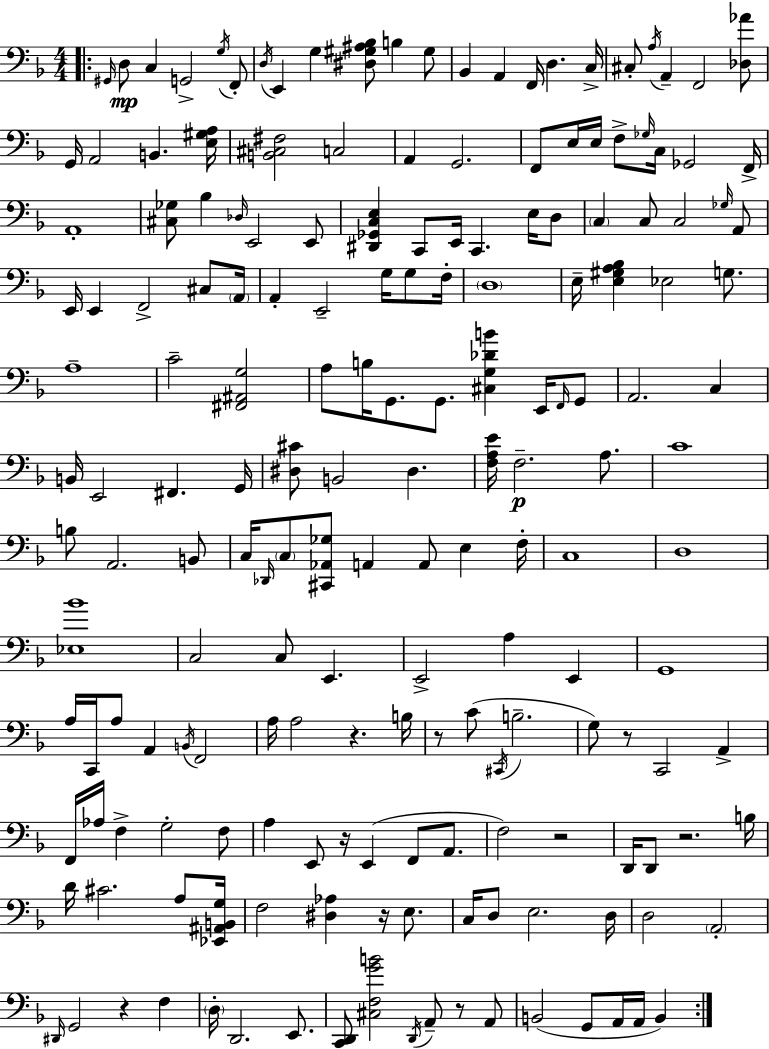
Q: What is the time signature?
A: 4/4